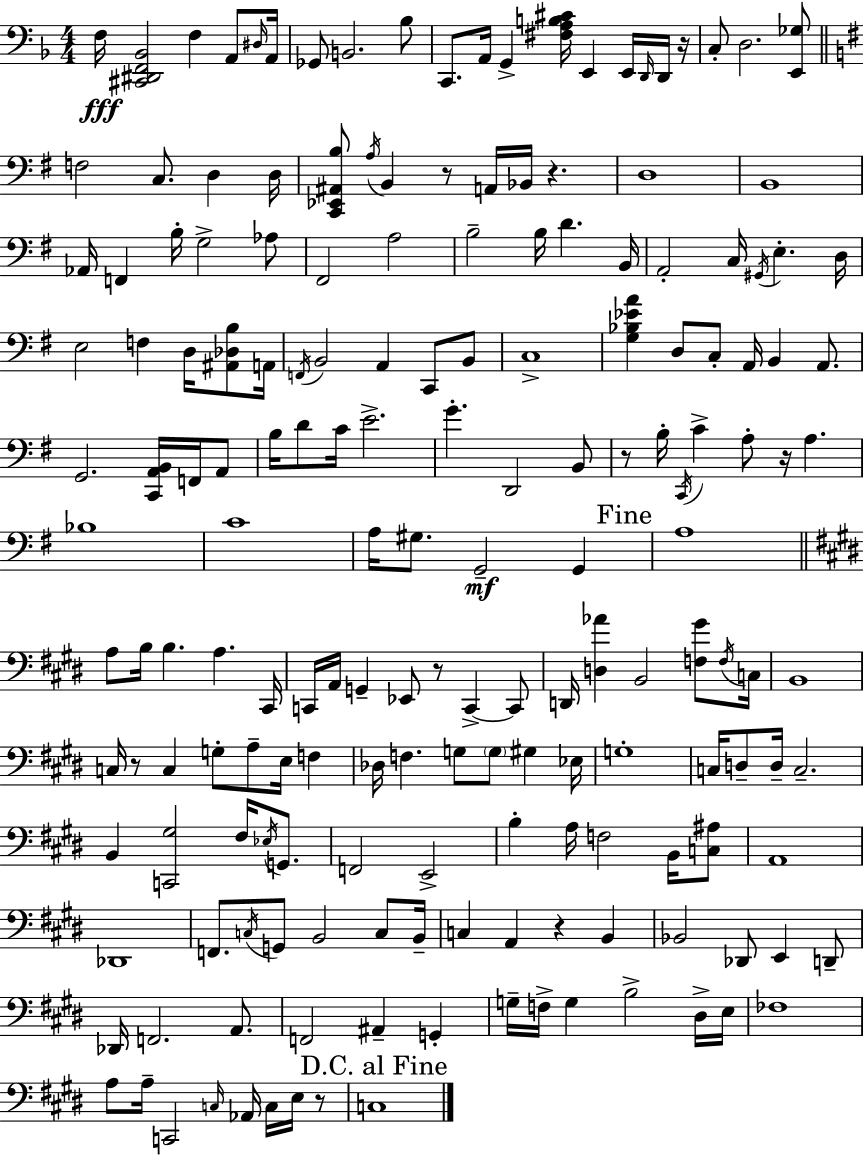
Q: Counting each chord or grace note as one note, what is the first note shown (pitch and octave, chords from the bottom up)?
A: F3